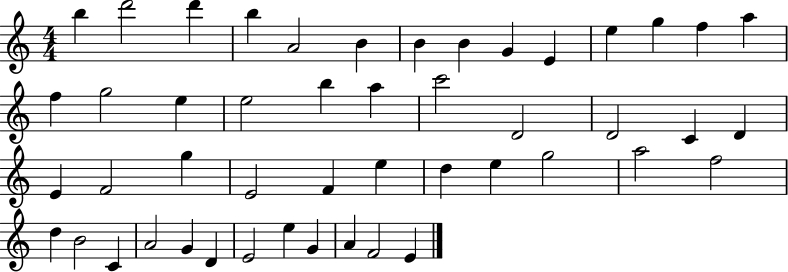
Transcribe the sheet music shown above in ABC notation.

X:1
T:
M:4/4
L:1/8
K:C
b2 d'4 d'2 | b2 A4 B2 | B2 B2 G2 E2 | e2 g2 f2 a2 |
f2 g4 e2 | e4 b2 a2 | c'4 D4 | D4 C2 D2 |
E2 F4 g2 | E4 F2 e2 | d2 e2 g4 | a4 f4 |
d2 B4 C2 | A4 G2 D2 | E4 e2 G2 | A2 F4 E2 |]